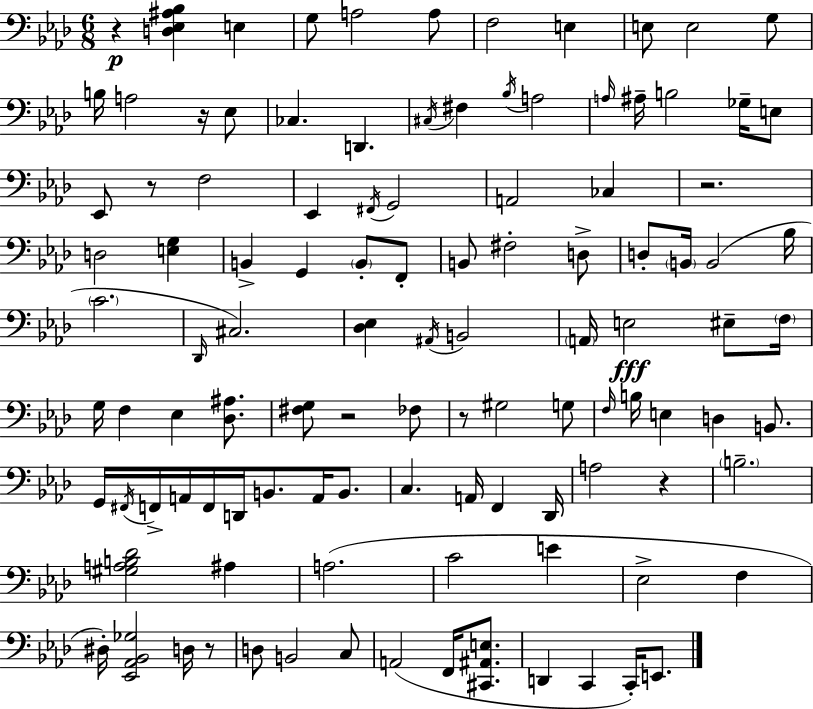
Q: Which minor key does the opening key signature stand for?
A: F minor